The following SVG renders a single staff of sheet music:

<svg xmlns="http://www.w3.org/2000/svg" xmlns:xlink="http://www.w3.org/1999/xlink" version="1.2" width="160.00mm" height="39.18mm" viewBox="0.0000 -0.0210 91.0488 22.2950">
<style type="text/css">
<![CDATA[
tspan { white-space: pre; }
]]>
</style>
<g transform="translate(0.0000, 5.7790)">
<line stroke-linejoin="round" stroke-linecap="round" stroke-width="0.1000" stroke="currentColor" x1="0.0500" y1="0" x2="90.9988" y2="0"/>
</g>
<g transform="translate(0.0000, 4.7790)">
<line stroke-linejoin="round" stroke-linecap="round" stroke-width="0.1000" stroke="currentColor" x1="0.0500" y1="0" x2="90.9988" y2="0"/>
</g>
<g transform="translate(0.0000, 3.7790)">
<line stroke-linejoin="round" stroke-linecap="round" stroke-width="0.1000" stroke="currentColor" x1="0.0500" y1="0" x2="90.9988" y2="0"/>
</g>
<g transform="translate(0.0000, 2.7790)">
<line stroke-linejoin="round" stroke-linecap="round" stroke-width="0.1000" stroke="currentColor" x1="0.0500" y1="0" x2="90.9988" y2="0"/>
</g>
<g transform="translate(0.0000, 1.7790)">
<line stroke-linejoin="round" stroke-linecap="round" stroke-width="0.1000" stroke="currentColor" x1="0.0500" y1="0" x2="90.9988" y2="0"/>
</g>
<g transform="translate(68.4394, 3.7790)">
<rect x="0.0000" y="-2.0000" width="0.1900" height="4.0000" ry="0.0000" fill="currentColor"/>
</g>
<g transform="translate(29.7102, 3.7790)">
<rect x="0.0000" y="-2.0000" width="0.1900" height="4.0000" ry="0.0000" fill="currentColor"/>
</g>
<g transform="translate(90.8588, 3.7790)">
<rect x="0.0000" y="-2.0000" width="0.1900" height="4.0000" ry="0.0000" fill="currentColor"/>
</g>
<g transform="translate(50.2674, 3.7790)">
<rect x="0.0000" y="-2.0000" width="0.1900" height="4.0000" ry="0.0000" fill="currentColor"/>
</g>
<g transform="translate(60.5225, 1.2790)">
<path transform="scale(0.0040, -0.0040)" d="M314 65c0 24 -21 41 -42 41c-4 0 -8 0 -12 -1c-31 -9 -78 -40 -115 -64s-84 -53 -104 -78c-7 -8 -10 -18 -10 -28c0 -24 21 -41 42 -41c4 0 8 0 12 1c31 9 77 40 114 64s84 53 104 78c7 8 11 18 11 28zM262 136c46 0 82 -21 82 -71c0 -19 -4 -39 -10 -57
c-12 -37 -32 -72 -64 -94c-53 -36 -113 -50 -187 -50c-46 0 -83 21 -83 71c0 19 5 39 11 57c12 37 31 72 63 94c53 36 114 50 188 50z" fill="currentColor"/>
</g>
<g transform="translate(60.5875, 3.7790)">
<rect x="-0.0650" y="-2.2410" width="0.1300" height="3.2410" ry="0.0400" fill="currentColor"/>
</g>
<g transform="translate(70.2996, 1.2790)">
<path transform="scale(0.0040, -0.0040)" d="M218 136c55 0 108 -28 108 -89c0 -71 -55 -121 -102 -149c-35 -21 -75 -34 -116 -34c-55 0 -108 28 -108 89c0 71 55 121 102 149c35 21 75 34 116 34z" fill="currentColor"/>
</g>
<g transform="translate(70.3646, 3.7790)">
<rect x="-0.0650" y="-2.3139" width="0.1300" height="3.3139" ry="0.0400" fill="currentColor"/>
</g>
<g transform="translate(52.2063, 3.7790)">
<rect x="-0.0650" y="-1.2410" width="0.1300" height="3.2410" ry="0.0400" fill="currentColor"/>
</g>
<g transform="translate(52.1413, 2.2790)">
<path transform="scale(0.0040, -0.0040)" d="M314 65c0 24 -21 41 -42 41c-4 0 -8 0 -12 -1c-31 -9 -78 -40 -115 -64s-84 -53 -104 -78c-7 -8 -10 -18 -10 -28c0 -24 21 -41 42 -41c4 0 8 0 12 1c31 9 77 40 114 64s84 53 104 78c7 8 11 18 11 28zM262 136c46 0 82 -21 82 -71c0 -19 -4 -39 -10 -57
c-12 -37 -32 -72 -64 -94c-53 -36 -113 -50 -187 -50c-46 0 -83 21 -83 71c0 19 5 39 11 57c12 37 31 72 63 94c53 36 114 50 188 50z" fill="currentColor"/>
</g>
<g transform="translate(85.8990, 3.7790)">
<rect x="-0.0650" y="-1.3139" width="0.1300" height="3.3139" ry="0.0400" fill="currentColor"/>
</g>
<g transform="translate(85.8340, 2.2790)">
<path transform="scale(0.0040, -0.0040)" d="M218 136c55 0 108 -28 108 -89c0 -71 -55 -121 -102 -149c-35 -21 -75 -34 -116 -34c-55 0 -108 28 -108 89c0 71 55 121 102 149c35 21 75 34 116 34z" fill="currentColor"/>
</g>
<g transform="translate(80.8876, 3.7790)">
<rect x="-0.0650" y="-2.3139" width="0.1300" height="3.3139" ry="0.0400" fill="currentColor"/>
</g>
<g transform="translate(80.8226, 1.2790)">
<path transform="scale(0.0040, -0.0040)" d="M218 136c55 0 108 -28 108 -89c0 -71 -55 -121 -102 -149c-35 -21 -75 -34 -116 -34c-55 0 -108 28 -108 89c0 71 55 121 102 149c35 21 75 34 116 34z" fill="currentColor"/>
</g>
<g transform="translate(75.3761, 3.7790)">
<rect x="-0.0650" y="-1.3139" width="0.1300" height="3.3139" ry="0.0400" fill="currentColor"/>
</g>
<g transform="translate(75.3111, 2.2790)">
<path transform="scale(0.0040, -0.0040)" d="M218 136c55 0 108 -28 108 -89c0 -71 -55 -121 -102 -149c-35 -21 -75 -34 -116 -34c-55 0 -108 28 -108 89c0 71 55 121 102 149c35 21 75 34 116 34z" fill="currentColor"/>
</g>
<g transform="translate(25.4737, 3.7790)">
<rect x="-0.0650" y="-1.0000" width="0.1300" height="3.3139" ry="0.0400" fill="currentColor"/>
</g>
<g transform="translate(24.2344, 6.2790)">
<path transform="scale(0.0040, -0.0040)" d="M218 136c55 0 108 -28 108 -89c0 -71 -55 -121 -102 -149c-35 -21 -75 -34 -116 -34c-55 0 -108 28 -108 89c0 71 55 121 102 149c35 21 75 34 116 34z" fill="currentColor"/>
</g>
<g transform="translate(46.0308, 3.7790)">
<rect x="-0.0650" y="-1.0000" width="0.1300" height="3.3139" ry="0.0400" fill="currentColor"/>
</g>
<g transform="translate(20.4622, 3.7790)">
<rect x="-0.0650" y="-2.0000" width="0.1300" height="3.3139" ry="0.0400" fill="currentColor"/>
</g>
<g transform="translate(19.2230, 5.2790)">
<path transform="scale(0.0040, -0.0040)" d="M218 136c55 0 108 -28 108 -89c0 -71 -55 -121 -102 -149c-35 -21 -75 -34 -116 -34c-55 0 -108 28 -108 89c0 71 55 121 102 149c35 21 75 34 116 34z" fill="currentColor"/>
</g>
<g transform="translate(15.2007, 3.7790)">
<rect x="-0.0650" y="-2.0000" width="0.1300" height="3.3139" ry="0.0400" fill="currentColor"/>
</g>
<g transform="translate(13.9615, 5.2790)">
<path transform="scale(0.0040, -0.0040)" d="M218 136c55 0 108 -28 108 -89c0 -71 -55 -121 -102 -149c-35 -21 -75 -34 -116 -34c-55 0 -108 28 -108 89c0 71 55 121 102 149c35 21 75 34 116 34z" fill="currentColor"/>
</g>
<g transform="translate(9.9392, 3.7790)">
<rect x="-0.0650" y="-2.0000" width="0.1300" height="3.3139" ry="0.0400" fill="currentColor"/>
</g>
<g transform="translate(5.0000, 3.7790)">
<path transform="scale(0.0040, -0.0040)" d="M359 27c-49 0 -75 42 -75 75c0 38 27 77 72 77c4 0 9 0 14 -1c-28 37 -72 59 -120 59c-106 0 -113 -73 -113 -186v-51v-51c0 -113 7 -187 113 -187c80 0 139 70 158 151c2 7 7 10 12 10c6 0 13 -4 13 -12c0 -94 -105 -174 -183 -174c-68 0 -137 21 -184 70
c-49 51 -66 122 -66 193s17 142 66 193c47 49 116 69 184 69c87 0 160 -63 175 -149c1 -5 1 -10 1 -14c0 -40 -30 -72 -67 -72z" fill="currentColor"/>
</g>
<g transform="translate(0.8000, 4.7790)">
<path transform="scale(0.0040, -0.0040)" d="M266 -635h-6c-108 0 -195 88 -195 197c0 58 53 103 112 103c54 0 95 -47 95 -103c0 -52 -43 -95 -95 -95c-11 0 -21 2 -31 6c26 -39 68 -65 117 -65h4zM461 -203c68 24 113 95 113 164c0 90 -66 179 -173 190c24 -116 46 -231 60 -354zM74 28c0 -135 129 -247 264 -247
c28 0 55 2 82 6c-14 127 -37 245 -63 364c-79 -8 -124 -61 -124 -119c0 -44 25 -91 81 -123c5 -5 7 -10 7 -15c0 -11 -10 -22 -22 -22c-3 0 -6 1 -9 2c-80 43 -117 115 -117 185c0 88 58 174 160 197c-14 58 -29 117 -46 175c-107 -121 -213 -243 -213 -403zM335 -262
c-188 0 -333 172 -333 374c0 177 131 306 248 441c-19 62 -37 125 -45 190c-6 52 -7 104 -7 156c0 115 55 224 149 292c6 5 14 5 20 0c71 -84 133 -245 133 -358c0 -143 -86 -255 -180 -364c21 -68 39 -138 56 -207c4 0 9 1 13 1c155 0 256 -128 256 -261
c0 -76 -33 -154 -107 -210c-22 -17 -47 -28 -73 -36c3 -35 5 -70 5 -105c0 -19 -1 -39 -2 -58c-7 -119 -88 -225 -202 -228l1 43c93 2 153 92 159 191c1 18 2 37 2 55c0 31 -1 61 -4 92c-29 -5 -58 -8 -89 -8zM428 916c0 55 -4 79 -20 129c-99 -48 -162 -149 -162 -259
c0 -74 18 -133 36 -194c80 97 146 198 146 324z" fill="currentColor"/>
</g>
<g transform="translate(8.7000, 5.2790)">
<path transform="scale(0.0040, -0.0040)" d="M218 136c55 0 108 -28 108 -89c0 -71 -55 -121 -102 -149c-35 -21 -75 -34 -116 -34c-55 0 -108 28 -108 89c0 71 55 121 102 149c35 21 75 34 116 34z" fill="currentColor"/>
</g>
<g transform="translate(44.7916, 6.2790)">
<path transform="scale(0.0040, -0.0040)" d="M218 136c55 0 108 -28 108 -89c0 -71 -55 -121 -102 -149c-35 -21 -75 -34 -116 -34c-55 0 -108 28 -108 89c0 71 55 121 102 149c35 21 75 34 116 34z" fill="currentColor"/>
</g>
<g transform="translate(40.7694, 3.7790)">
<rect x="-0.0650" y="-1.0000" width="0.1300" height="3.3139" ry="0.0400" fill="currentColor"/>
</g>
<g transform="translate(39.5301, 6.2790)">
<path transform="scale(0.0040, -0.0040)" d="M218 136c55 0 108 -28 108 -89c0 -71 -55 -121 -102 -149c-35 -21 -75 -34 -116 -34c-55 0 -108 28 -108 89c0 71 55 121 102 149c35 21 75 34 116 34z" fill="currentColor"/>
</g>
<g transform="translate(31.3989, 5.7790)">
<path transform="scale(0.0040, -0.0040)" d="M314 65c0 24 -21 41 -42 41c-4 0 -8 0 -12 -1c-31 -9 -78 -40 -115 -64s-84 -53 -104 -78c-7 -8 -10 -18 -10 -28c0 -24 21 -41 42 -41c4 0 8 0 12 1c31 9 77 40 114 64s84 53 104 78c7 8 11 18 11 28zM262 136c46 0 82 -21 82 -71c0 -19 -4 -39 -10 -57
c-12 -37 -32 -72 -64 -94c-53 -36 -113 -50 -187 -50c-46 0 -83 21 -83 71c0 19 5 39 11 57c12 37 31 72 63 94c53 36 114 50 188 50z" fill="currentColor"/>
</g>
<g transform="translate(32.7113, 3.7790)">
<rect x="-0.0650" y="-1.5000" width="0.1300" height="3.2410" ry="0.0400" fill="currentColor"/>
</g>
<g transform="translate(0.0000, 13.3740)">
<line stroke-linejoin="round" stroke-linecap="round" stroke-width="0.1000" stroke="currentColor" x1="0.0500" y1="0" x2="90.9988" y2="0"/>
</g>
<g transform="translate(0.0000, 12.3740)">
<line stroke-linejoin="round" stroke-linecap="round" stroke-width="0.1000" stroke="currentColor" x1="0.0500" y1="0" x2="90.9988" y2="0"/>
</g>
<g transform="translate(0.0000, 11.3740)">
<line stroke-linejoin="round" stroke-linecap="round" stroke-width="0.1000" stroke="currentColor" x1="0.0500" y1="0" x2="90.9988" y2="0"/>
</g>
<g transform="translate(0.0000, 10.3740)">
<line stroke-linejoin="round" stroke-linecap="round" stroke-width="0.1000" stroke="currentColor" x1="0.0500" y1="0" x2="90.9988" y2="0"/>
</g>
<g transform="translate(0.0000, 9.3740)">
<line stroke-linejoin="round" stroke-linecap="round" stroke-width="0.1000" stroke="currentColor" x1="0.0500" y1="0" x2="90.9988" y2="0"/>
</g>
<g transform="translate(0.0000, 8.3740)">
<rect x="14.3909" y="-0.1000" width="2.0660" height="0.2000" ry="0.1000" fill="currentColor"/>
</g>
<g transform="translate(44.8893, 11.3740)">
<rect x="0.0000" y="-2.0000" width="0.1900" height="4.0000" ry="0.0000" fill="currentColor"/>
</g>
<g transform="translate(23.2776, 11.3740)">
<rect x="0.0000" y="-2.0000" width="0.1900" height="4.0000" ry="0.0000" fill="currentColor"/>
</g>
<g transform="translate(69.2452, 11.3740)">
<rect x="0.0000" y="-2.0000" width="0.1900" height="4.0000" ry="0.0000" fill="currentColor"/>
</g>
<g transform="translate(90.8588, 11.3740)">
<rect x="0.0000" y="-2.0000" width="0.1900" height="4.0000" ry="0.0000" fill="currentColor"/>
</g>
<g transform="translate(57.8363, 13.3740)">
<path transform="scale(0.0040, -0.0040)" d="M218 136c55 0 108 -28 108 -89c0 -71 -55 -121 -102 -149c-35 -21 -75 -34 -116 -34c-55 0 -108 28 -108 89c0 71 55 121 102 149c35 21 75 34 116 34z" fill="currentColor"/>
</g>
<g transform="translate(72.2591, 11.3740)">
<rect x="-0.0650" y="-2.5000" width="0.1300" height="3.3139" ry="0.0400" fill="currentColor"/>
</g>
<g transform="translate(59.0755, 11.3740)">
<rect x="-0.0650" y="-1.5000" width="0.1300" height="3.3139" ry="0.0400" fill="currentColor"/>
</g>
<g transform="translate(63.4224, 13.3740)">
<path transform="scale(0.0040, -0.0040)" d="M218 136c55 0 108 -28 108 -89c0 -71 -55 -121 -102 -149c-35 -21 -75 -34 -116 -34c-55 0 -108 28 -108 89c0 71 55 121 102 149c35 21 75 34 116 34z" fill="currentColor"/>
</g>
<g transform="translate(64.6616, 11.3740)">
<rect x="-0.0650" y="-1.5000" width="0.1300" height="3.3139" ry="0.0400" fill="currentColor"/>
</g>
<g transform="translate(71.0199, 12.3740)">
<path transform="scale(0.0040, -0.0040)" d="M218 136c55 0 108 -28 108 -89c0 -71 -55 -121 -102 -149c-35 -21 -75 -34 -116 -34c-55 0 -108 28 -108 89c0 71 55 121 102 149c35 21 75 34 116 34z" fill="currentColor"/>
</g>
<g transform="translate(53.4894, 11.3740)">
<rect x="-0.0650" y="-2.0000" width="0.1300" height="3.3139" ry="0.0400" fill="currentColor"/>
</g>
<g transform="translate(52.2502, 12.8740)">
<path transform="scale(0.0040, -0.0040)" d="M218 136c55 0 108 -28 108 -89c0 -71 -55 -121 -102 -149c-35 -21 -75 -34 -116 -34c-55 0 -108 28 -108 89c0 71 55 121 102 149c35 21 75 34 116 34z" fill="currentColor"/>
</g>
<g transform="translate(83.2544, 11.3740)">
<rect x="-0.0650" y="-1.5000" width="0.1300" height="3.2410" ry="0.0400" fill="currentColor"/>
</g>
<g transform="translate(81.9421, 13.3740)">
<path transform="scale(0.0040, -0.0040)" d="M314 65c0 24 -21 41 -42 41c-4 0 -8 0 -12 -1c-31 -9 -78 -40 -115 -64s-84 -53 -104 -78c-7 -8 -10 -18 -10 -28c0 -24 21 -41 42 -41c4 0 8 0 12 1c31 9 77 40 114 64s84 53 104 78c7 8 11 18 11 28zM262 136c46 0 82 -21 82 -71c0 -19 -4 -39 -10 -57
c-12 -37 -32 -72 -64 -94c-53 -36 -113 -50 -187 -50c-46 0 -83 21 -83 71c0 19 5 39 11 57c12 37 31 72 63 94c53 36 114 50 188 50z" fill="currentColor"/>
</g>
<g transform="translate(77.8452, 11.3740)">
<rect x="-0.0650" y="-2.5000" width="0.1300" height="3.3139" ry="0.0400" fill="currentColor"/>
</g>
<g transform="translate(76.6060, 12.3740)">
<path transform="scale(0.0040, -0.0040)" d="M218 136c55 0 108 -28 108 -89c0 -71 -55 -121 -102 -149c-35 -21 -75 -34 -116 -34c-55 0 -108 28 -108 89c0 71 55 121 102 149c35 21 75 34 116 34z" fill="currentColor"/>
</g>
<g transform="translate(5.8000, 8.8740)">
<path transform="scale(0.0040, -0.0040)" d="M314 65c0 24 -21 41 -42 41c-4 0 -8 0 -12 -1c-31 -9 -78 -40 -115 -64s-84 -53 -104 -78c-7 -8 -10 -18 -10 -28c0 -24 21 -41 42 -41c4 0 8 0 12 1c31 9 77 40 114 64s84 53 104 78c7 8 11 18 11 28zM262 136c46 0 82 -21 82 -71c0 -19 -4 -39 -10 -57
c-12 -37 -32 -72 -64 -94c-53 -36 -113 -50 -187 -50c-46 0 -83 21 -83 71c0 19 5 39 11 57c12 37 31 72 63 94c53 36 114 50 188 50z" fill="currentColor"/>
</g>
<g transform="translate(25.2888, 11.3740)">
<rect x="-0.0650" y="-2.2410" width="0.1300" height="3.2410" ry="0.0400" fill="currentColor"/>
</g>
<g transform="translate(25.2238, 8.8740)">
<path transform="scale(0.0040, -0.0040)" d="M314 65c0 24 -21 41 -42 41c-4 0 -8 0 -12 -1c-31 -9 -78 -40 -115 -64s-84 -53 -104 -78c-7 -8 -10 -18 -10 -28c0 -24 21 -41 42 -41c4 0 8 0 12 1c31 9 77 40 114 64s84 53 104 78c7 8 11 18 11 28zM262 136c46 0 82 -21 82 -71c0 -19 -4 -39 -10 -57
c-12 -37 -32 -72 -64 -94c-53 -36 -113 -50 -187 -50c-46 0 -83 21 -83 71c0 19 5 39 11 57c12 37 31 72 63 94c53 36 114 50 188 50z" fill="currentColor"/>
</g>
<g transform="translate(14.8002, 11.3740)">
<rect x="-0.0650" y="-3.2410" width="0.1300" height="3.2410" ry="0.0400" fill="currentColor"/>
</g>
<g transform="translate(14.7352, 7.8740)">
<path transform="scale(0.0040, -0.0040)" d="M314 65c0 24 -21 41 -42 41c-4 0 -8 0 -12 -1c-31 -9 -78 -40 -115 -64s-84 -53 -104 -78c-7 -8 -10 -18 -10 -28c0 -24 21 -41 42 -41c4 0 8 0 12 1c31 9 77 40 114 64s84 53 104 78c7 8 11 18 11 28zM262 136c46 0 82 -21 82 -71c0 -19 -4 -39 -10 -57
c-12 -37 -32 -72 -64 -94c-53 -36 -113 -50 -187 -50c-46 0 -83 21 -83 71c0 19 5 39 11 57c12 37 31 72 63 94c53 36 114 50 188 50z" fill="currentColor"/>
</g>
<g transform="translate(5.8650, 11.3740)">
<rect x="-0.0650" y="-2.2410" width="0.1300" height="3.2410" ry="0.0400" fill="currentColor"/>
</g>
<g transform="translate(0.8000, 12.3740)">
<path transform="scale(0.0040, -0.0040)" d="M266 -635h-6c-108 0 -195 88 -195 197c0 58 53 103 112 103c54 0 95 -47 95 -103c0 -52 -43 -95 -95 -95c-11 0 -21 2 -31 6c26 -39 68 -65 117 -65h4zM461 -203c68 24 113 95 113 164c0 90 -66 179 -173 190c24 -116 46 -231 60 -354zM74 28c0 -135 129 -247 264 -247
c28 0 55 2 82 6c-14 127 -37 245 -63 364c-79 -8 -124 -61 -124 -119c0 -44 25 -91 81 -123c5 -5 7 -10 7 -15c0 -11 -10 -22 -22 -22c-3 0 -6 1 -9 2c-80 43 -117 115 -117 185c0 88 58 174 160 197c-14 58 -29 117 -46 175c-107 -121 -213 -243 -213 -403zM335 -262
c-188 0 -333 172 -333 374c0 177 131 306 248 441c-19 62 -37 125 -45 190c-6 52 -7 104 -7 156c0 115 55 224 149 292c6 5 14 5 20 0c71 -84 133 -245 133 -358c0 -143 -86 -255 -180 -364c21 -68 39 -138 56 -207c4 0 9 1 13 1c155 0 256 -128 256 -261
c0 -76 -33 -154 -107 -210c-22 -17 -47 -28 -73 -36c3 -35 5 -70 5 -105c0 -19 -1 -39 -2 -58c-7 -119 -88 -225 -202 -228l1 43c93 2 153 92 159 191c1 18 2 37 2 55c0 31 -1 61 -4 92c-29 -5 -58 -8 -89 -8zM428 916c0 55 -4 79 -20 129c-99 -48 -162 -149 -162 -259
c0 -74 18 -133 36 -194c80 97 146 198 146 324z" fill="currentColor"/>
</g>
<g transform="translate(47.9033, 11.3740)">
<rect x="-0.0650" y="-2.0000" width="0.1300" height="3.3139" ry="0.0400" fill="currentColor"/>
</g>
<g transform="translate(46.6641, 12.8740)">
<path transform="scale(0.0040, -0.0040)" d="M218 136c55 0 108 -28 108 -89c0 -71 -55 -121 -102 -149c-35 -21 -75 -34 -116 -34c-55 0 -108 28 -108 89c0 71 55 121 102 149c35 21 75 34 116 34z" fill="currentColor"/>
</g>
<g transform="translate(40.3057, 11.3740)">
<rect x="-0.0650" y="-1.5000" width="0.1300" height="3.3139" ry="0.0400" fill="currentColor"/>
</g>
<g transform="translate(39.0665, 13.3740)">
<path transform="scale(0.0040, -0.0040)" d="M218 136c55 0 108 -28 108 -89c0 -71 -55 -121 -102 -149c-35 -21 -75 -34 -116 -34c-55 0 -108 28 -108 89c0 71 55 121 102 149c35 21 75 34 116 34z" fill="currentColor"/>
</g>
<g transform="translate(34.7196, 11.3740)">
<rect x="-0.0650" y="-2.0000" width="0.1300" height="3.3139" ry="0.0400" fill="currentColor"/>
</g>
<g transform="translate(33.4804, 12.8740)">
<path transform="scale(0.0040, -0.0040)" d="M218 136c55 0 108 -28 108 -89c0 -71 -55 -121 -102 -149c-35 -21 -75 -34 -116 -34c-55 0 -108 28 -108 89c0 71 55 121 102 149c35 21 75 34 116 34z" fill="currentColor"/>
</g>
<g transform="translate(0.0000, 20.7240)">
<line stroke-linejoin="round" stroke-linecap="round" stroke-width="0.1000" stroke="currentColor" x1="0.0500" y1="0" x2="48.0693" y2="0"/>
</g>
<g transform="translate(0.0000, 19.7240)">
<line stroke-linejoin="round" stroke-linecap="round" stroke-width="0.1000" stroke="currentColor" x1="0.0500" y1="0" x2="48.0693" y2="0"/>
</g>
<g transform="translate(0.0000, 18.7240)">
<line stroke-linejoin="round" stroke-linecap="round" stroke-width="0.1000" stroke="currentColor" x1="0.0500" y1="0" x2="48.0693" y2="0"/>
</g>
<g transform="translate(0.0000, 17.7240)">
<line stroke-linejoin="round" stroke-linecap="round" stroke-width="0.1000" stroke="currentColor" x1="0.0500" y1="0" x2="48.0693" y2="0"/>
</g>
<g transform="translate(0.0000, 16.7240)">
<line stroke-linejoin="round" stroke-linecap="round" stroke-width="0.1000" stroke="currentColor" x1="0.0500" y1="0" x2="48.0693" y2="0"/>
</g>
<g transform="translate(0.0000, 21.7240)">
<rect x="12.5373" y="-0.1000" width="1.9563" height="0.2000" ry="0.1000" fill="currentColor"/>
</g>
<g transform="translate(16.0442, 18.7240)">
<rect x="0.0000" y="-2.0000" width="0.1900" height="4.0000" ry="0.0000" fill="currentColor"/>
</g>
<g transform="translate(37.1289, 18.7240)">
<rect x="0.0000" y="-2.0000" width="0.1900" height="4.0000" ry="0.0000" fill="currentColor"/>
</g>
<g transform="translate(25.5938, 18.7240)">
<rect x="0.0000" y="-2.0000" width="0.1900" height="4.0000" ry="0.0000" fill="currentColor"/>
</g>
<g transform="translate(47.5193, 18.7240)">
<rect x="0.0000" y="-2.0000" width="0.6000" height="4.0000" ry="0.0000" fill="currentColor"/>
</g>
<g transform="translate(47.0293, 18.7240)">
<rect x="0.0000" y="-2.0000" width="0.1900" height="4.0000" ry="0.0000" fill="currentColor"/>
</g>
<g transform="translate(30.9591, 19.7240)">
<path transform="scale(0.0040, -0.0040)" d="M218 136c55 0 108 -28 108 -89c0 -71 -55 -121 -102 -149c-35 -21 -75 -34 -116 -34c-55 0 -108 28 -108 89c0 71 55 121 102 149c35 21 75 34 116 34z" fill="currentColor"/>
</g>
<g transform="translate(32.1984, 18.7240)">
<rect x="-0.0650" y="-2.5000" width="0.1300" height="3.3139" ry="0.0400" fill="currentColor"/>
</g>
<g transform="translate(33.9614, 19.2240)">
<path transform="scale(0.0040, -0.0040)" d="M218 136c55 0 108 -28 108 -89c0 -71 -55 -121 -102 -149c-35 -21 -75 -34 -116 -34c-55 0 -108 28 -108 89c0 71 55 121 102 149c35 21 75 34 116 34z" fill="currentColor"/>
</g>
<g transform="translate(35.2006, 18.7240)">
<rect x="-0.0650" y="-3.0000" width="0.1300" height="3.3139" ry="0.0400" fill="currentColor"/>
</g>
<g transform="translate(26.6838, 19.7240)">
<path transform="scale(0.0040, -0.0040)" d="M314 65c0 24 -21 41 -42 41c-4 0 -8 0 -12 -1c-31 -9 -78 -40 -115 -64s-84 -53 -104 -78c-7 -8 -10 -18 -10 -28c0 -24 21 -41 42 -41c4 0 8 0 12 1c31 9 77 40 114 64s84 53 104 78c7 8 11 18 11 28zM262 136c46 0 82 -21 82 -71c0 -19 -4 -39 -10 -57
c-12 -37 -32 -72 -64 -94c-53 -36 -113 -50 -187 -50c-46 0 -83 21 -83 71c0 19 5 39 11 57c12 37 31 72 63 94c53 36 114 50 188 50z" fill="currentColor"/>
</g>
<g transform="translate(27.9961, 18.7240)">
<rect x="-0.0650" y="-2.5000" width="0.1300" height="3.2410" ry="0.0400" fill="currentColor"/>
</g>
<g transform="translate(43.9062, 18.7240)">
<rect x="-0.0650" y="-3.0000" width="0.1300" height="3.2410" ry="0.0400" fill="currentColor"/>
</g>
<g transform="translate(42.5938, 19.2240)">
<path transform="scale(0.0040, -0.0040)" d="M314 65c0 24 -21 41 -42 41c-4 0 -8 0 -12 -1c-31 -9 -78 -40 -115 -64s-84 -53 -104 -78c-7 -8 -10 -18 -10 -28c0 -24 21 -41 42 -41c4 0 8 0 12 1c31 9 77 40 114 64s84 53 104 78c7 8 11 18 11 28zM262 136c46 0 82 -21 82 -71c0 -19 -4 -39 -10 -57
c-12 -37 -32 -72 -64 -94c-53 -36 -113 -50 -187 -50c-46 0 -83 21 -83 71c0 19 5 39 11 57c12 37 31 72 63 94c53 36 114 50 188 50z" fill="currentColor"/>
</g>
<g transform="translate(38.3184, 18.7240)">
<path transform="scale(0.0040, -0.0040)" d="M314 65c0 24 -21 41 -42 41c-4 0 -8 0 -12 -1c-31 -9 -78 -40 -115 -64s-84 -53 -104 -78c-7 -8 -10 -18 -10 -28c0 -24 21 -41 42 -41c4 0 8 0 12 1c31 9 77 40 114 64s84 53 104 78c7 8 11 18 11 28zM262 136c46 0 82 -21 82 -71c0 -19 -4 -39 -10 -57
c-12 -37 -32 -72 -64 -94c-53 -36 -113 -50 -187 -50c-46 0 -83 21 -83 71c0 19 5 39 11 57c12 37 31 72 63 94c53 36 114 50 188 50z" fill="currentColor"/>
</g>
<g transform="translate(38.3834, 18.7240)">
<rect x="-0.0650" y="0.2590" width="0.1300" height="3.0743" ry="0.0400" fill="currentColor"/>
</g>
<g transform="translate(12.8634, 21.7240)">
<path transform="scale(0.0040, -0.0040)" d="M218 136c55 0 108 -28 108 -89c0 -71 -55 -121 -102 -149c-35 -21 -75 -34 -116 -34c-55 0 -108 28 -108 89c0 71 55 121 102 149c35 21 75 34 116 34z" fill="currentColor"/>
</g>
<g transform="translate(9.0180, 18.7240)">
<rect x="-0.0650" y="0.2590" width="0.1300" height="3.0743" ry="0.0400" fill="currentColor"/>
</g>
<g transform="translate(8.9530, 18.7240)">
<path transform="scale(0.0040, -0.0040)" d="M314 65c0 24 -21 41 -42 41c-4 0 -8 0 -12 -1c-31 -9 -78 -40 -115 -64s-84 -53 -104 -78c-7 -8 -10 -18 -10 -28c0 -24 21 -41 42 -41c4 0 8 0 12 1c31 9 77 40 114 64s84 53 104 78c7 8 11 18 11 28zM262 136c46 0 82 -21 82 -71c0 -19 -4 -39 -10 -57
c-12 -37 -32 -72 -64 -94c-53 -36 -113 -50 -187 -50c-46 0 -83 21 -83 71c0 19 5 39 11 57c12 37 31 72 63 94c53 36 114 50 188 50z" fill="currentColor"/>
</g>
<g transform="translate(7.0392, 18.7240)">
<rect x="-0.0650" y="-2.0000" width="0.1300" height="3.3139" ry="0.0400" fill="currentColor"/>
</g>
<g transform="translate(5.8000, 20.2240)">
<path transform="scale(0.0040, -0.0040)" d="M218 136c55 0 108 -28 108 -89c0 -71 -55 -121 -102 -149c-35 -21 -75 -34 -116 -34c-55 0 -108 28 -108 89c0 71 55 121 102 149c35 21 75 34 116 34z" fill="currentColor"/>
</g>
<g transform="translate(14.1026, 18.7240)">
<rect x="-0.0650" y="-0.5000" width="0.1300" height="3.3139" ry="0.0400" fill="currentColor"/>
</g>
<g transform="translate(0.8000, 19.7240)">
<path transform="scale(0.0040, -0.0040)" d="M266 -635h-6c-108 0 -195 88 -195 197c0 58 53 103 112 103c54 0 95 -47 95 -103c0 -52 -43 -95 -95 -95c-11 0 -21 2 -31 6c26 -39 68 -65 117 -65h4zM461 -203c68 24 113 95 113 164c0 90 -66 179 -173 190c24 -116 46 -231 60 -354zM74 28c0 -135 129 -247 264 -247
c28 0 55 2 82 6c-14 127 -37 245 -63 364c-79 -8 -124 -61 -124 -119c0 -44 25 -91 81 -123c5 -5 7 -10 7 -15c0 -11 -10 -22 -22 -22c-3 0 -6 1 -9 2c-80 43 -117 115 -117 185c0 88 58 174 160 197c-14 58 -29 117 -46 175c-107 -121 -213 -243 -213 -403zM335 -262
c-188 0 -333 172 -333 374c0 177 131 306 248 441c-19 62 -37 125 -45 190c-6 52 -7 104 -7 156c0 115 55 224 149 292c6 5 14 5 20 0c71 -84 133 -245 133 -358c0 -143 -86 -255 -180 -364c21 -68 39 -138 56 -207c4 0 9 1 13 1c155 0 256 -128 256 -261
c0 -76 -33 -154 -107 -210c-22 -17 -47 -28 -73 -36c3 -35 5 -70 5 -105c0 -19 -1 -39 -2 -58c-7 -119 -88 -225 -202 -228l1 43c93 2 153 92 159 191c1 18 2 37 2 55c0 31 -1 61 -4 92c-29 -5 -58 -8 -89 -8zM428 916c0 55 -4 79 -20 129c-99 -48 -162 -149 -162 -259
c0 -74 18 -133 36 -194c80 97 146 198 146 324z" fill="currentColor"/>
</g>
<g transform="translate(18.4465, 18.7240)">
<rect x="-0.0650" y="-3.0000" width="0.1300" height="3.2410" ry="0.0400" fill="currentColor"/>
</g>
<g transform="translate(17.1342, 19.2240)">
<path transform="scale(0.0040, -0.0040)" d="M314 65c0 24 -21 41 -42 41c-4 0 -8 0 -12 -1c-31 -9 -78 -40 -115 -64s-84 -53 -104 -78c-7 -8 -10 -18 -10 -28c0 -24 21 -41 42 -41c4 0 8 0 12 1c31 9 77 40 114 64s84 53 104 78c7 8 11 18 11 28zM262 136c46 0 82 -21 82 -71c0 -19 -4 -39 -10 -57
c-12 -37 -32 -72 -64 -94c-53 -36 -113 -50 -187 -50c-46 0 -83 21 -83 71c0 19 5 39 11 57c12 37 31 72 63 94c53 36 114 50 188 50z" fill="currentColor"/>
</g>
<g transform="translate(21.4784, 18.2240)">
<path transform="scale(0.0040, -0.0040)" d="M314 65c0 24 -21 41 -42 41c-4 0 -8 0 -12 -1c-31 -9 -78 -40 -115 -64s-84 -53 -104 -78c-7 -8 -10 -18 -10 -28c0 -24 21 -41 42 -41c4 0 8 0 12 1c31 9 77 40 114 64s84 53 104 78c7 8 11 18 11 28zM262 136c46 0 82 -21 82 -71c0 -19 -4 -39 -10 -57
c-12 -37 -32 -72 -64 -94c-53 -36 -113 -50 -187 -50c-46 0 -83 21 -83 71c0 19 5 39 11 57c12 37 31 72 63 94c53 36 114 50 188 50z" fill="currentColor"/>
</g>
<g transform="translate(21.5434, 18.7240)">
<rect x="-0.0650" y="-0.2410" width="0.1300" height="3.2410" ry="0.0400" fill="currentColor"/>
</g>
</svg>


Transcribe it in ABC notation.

X:1
T:
M:C
L:1/8
K:C
F2 F2 F2 D2 | E4 D2 D2 | e4 g4 | g2 e2 g2 e2 |
g4 b4 | g4 F2 E2 | F2 F2 E2 E2 | G2 G2 E4 |
F2 B4 C2 | A4 c4 | G4 G2 A2 | B4 A4 |]